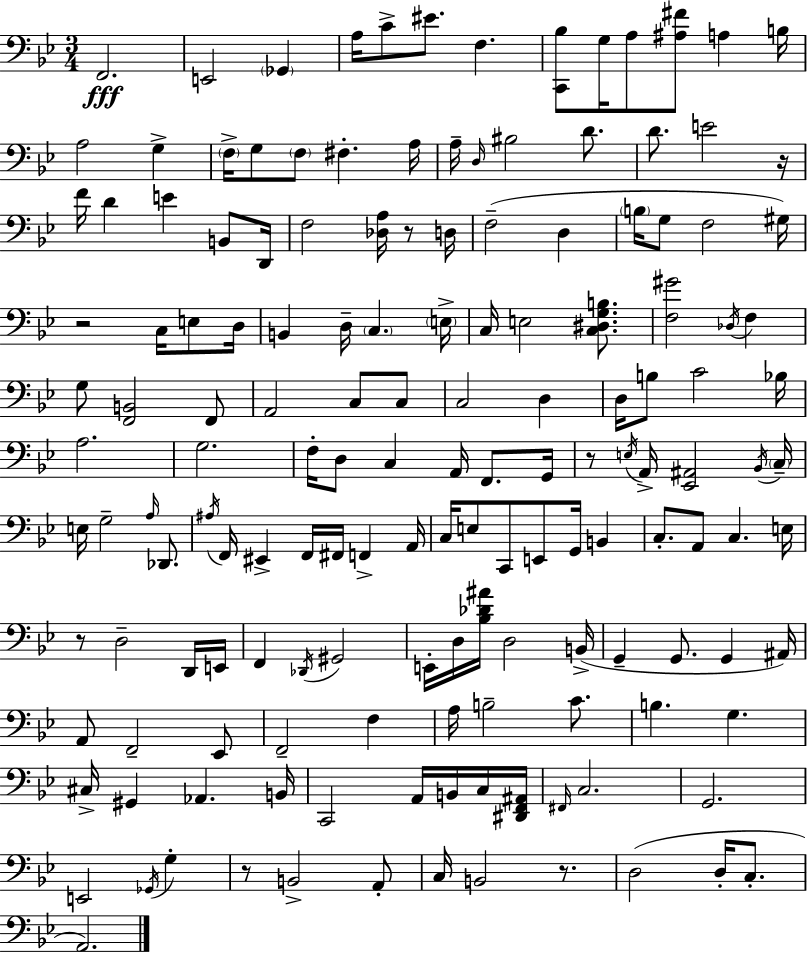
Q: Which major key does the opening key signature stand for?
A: Bb major